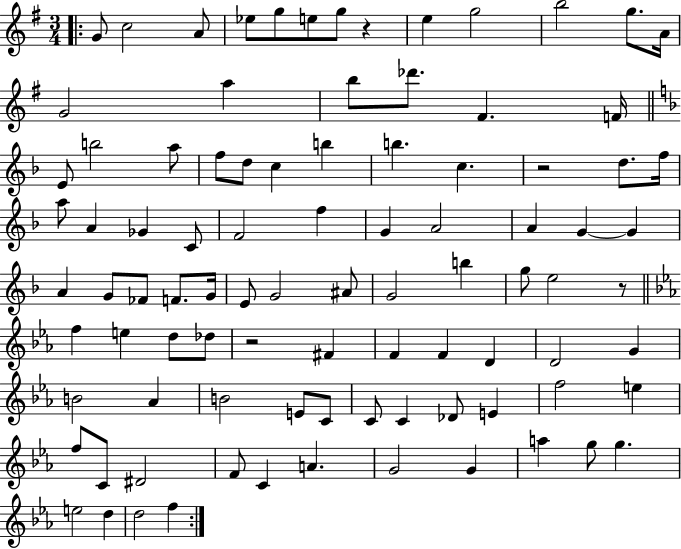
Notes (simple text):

G4/e C5/h A4/e Eb5/e G5/e E5/e G5/e R/q E5/q G5/h B5/h G5/e. A4/s G4/h A5/q B5/e Db6/e. F#4/q. F4/s E4/e B5/h A5/e F5/e D5/e C5/q B5/q B5/q. C5/q. R/h D5/e. F5/s A5/e A4/q Gb4/q C4/e F4/h F5/q G4/q A4/h A4/q G4/q G4/q A4/q G4/e Fb4/e F4/e. G4/s E4/e G4/h A#4/e G4/h B5/q G5/e E5/h R/e F5/q E5/q D5/e Db5/e R/h F#4/q F4/q F4/q D4/q D4/h G4/q B4/h Ab4/q B4/h E4/e C4/e C4/e C4/q Db4/e E4/q F5/h E5/q F5/e C4/e D#4/h F4/e C4/q A4/q. G4/h G4/q A5/q G5/e G5/q. E5/h D5/q D5/h F5/q